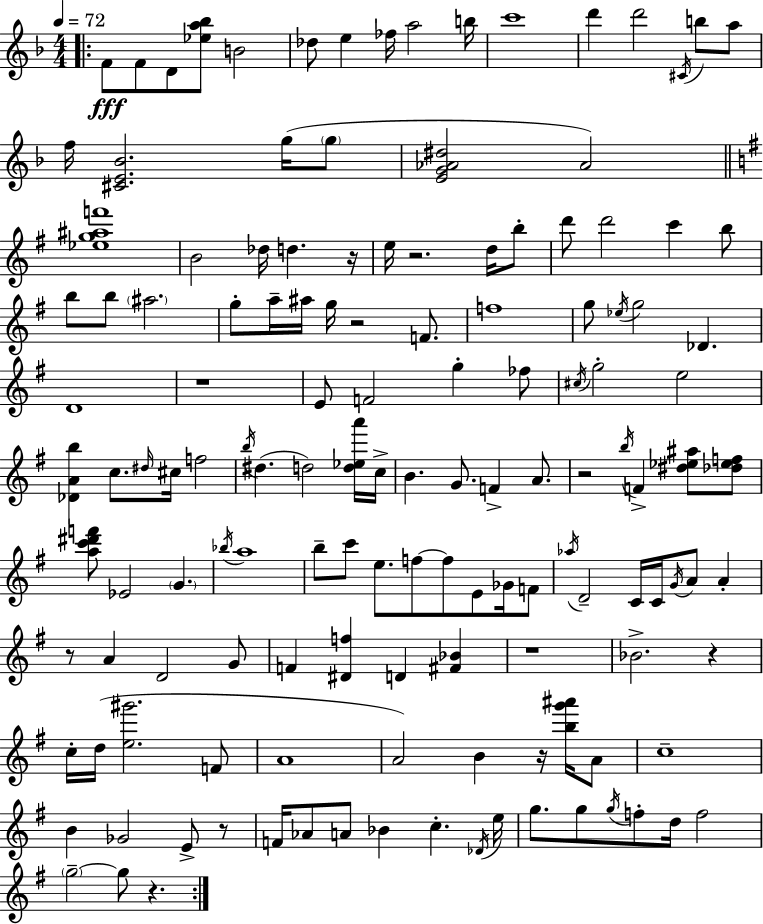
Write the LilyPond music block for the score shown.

{
  \clef treble
  \numericTimeSignature
  \time 4/4
  \key f \major
  \tempo 4 = 72
  \repeat volta 2 { \bar ".|:" f'8\fff f'8 d'8 <ees'' a'' bes''>8 b'2 | des''8 e''4 fes''16 a''2 b''16 | c'''1 | d'''4 d'''2 \acciaccatura { cis'16 } b''8 a''8 | \break f''16 <cis' e' bes'>2. g''16( \parenthesize g''8 | <e' g' aes' dis''>2 aes'2) | \bar "||" \break \key g \major <ees'' g'' ais'' f'''>1 | b'2 des''16 d''4. r16 | e''16 r2. d''16 b''8-. | d'''8 d'''2 c'''4 b''8 | \break b''8 b''8 \parenthesize ais''2. | g''8-. a''16-- ais''16 g''16 r2 f'8. | f''1 | g''8 \acciaccatura { ees''16 } g''2 des'4. | \break d'1 | r1 | e'8 f'2 g''4-. fes''8 | \acciaccatura { cis''16 } g''2-. e''2 | \break <des' a' b''>4 c''8. \grace { dis''16 } cis''16 f''2 | \acciaccatura { b''16 }( dis''4. d''2) <d'' ees'' a'''>16 c''16-> | b'4. g'8. f'4-> a'8. | r2 \acciaccatura { b''16 } f'4-> <dis'' ees'' ais''>8 <des'' ees'' f''>8 | \break <a'' c''' dis''' f'''>8 ees'2 \parenthesize g'4. | \acciaccatura { bes''16 } a''1 | b''8-- c'''8 e''8. f''8~ f''8 e'8 ges'16 f'8 | \acciaccatura { aes''16 } d'2-- c'16 c'16 \acciaccatura { g'16 } a'8 a'4-. | \break r8 a'4 d'2 g'8 | f'4 <dis' f''>4 d'4 <fis' bes'>4 | r1 | bes'2.-> r4 | \break c''16-. d''16( <e'' gis'''>2. f'8 | a'1 | a'2) b'4 r16 <b'' g''' ais'''>16 a'8 | c''1-- | \break b'4 ges'2 e'8-> r8 | f'16 aes'8 a'8 bes'4 c''4.-. \acciaccatura { des'16 } e''16 | g''8. g''8 \acciaccatura { g''16 } f''8-. d''16 f''2 | \parenthesize g''2--~ g''8 r4. | \break }
}